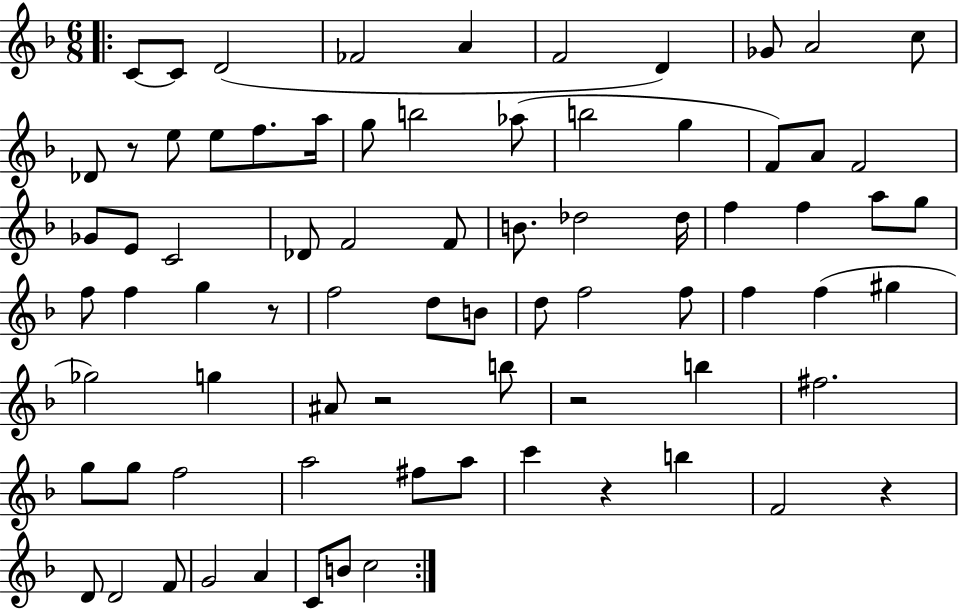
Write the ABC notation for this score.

X:1
T:
M:6/8
L:1/8
K:F
|: C- C (D4 | _F4 A2 | F4 D2) | _G A4 c |
_D z e e f3/2 a/2 | g =b4 (_a | =b4 g2 | F) A F4 |
_G E C4 | _D F4 F | =B3/2 _d4 _d/2 | f2 f2 a g |
f f2 g2 z | f4 d =B | d f4 f | f2 (f2 ^g2 |
_g4) =g2 | ^A z4 =b | z4 =b2 | ^f6 |
g g f4 | a4 ^f a | c'2 z2 =b2 | F4 z2 |
D D4 F | G4 A2 | C =B c4 :|